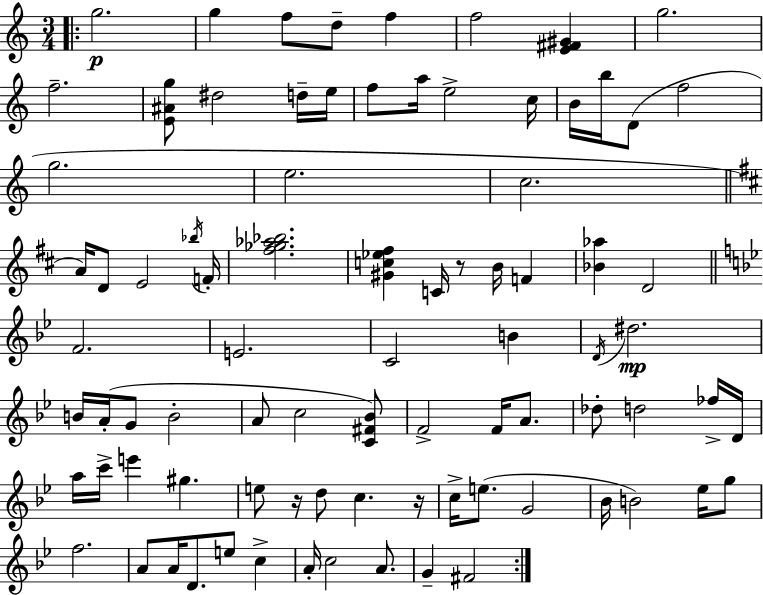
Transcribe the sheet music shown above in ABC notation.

X:1
T:
M:3/4
L:1/8
K:C
|: !p!g6 | g2 f !tenuto!d f2 | f4 [E^F^G]2 | g6 |
!tenuto!f6 | [E^Ag] ^d4 !tenuto!=d/2 e/2 | f a/2 !accent!e4 c/2 | B/2 b/2 (D f4 |
g6 | e6 | c6 ||
K:Bm
A/2) D E4 {/_b/2} .=F/2 | [f_g_a_b]6 | [^G=c_ef]2 =C/2 z B/2 =F2 | [_B_a]2 D4 ||
K:Bb
F6 | =E6 | C4 =B2 | {/D/2} !mp!^d6 |
=B/2 (.A/2 G .=B4 | A c4 [C^FB]) | !accent!F4 F/2 A3/2 | ._d =d4 !accent!_f/2 =D/2 |
a/2 !accent!c'/2 =e'2 ^g3 | =e z/2 d c3 z/2 | !accent!c/2 (=e3/2 G4 | B/2 =B4) e/2 g |
f6 | A A/2 D3/2 =e !accent!c2 | .A/2 c4 A3/2 | !tenuto!G2 ^F4 :|